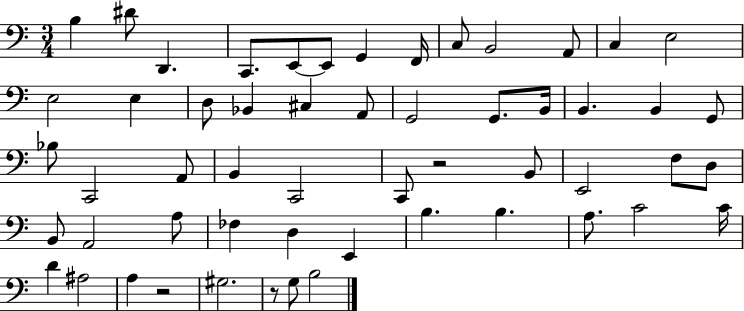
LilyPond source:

{
  \clef bass
  \numericTimeSignature
  \time 3/4
  \key c \major
  b4 dis'8 d,4. | c,8. e,8~ e,8 g,4 f,16 | c8 b,2 a,8 | c4 e2 | \break e2 e4 | d8 bes,4 cis4 a,8 | g,2 g,8. b,16 | b,4. b,4 g,8 | \break bes8 c,2 a,8 | b,4 c,2 | c,8 r2 b,8 | e,2 f8 d8 | \break b,8 a,2 a8 | fes4 d4 e,4 | b4. b4. | a8. c'2 c'16 | \break d'4 ais2 | a4 r2 | gis2. | r8 g8 b2 | \break \bar "|."
}